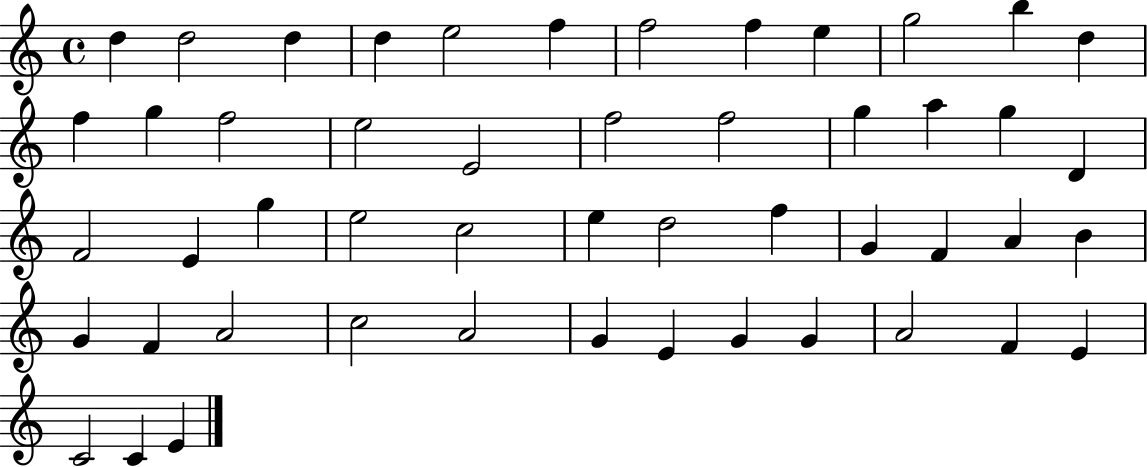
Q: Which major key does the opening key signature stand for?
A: C major